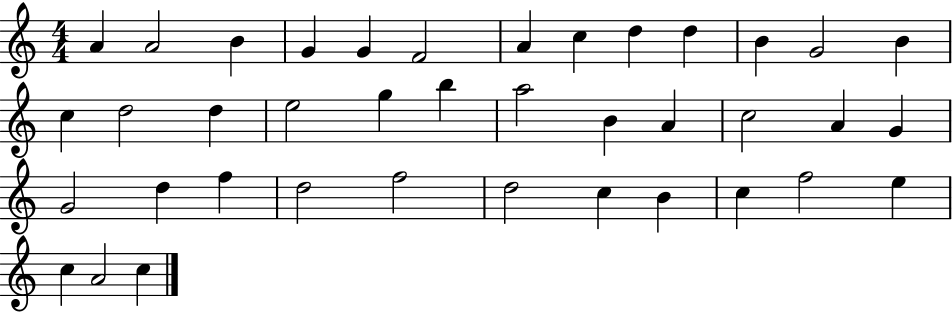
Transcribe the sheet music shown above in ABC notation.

X:1
T:
M:4/4
L:1/8
K:C
A2 A4 B2 | G2 G2 F4 | A2 c2 d2 d2 | B2 G4 B2 |
c2 d4 d2 | e4 g2 b2 | a4 B2 A2 | c4 A2 G2 |
G4 d2 f2 | d4 f4 | d4 c2 B2 | c2 f4 e2 |
c2 A4 c2 |]